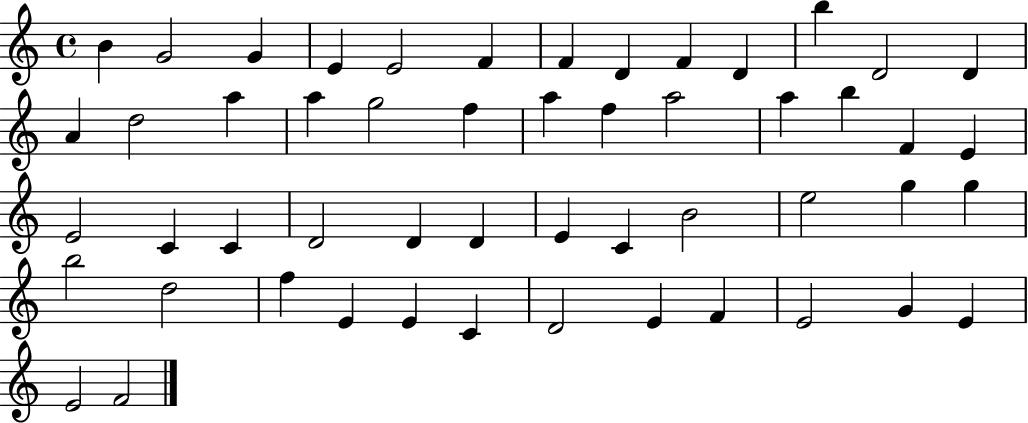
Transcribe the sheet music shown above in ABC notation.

X:1
T:
M:C
L:1/8
K:C
B2 G4 G2 | E2 E4 F2 | F2 D2 F2 D2 | b2 D4 D2 |
A2 d4 a2 | a2 g4 f2 | a2 f2 a4 | a2 b2 F2 E2 |
E4 C2 C2 | D4 D2 D2 | E2 C2 B4 | e4 g2 g2 |
b4 d4 | f2 E2 E2 C2 | D4 E2 F2 | E4 G2 E2 |
E4 F4 |]